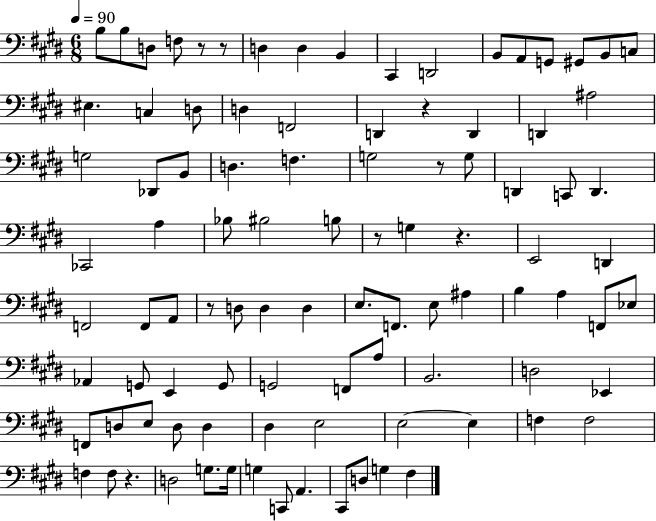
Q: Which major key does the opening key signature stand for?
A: E major